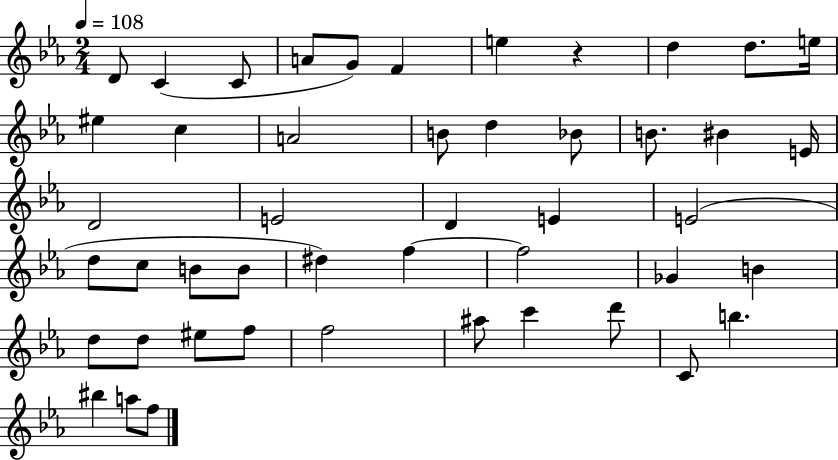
{
  \clef treble
  \numericTimeSignature
  \time 2/4
  \key ees \major
  \tempo 4 = 108
  d'8 c'4( c'8 | a'8 g'8) f'4 | e''4 r4 | d''4 d''8. e''16 | \break eis''4 c''4 | a'2 | b'8 d''4 bes'8 | b'8. bis'4 e'16 | \break d'2 | e'2 | d'4 e'4 | e'2( | \break d''8 c''8 b'8 b'8 | dis''4) f''4~ | f''2 | ges'4 b'4 | \break d''8 d''8 eis''8 f''8 | f''2 | ais''8 c'''4 d'''8 | c'8 b''4. | \break bis''4 a''8 f''8 | \bar "|."
}